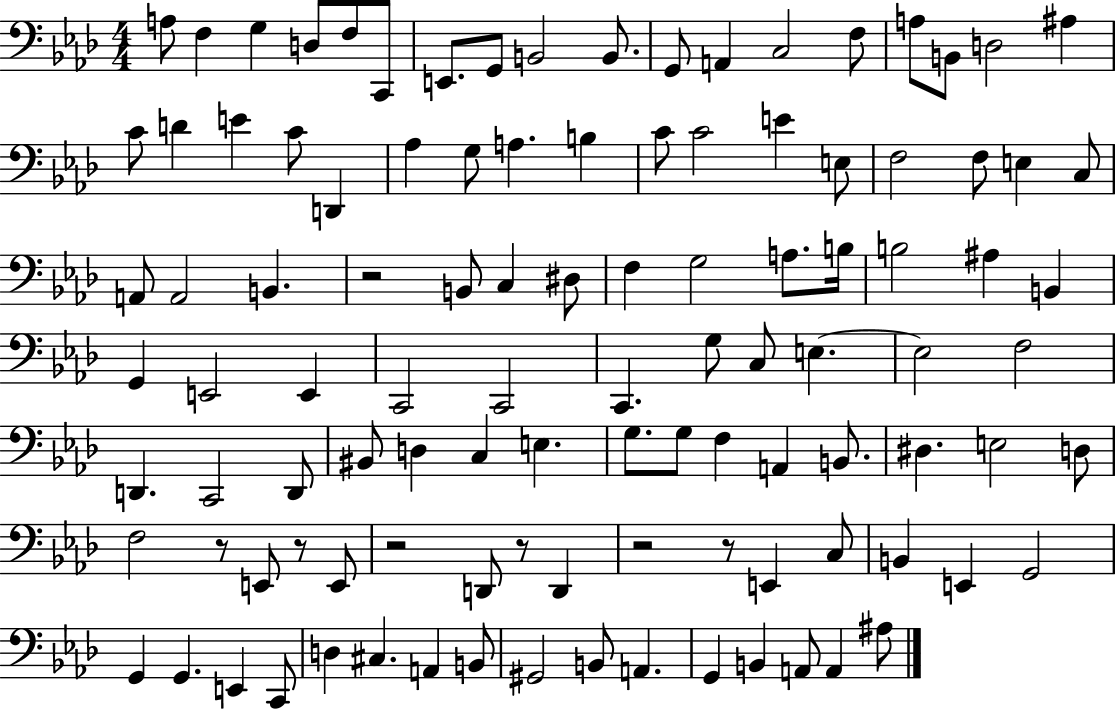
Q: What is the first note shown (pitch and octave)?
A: A3